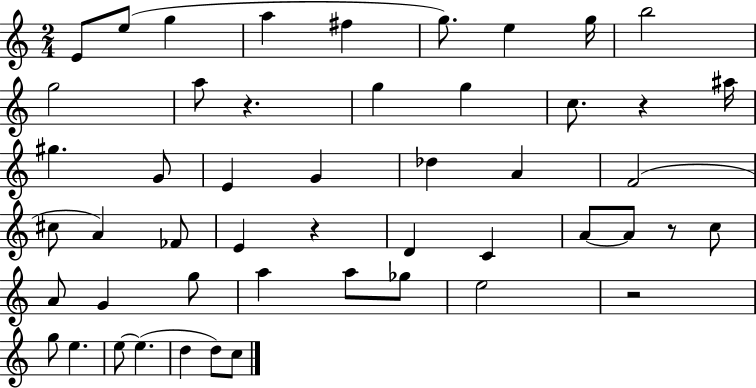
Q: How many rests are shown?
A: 5